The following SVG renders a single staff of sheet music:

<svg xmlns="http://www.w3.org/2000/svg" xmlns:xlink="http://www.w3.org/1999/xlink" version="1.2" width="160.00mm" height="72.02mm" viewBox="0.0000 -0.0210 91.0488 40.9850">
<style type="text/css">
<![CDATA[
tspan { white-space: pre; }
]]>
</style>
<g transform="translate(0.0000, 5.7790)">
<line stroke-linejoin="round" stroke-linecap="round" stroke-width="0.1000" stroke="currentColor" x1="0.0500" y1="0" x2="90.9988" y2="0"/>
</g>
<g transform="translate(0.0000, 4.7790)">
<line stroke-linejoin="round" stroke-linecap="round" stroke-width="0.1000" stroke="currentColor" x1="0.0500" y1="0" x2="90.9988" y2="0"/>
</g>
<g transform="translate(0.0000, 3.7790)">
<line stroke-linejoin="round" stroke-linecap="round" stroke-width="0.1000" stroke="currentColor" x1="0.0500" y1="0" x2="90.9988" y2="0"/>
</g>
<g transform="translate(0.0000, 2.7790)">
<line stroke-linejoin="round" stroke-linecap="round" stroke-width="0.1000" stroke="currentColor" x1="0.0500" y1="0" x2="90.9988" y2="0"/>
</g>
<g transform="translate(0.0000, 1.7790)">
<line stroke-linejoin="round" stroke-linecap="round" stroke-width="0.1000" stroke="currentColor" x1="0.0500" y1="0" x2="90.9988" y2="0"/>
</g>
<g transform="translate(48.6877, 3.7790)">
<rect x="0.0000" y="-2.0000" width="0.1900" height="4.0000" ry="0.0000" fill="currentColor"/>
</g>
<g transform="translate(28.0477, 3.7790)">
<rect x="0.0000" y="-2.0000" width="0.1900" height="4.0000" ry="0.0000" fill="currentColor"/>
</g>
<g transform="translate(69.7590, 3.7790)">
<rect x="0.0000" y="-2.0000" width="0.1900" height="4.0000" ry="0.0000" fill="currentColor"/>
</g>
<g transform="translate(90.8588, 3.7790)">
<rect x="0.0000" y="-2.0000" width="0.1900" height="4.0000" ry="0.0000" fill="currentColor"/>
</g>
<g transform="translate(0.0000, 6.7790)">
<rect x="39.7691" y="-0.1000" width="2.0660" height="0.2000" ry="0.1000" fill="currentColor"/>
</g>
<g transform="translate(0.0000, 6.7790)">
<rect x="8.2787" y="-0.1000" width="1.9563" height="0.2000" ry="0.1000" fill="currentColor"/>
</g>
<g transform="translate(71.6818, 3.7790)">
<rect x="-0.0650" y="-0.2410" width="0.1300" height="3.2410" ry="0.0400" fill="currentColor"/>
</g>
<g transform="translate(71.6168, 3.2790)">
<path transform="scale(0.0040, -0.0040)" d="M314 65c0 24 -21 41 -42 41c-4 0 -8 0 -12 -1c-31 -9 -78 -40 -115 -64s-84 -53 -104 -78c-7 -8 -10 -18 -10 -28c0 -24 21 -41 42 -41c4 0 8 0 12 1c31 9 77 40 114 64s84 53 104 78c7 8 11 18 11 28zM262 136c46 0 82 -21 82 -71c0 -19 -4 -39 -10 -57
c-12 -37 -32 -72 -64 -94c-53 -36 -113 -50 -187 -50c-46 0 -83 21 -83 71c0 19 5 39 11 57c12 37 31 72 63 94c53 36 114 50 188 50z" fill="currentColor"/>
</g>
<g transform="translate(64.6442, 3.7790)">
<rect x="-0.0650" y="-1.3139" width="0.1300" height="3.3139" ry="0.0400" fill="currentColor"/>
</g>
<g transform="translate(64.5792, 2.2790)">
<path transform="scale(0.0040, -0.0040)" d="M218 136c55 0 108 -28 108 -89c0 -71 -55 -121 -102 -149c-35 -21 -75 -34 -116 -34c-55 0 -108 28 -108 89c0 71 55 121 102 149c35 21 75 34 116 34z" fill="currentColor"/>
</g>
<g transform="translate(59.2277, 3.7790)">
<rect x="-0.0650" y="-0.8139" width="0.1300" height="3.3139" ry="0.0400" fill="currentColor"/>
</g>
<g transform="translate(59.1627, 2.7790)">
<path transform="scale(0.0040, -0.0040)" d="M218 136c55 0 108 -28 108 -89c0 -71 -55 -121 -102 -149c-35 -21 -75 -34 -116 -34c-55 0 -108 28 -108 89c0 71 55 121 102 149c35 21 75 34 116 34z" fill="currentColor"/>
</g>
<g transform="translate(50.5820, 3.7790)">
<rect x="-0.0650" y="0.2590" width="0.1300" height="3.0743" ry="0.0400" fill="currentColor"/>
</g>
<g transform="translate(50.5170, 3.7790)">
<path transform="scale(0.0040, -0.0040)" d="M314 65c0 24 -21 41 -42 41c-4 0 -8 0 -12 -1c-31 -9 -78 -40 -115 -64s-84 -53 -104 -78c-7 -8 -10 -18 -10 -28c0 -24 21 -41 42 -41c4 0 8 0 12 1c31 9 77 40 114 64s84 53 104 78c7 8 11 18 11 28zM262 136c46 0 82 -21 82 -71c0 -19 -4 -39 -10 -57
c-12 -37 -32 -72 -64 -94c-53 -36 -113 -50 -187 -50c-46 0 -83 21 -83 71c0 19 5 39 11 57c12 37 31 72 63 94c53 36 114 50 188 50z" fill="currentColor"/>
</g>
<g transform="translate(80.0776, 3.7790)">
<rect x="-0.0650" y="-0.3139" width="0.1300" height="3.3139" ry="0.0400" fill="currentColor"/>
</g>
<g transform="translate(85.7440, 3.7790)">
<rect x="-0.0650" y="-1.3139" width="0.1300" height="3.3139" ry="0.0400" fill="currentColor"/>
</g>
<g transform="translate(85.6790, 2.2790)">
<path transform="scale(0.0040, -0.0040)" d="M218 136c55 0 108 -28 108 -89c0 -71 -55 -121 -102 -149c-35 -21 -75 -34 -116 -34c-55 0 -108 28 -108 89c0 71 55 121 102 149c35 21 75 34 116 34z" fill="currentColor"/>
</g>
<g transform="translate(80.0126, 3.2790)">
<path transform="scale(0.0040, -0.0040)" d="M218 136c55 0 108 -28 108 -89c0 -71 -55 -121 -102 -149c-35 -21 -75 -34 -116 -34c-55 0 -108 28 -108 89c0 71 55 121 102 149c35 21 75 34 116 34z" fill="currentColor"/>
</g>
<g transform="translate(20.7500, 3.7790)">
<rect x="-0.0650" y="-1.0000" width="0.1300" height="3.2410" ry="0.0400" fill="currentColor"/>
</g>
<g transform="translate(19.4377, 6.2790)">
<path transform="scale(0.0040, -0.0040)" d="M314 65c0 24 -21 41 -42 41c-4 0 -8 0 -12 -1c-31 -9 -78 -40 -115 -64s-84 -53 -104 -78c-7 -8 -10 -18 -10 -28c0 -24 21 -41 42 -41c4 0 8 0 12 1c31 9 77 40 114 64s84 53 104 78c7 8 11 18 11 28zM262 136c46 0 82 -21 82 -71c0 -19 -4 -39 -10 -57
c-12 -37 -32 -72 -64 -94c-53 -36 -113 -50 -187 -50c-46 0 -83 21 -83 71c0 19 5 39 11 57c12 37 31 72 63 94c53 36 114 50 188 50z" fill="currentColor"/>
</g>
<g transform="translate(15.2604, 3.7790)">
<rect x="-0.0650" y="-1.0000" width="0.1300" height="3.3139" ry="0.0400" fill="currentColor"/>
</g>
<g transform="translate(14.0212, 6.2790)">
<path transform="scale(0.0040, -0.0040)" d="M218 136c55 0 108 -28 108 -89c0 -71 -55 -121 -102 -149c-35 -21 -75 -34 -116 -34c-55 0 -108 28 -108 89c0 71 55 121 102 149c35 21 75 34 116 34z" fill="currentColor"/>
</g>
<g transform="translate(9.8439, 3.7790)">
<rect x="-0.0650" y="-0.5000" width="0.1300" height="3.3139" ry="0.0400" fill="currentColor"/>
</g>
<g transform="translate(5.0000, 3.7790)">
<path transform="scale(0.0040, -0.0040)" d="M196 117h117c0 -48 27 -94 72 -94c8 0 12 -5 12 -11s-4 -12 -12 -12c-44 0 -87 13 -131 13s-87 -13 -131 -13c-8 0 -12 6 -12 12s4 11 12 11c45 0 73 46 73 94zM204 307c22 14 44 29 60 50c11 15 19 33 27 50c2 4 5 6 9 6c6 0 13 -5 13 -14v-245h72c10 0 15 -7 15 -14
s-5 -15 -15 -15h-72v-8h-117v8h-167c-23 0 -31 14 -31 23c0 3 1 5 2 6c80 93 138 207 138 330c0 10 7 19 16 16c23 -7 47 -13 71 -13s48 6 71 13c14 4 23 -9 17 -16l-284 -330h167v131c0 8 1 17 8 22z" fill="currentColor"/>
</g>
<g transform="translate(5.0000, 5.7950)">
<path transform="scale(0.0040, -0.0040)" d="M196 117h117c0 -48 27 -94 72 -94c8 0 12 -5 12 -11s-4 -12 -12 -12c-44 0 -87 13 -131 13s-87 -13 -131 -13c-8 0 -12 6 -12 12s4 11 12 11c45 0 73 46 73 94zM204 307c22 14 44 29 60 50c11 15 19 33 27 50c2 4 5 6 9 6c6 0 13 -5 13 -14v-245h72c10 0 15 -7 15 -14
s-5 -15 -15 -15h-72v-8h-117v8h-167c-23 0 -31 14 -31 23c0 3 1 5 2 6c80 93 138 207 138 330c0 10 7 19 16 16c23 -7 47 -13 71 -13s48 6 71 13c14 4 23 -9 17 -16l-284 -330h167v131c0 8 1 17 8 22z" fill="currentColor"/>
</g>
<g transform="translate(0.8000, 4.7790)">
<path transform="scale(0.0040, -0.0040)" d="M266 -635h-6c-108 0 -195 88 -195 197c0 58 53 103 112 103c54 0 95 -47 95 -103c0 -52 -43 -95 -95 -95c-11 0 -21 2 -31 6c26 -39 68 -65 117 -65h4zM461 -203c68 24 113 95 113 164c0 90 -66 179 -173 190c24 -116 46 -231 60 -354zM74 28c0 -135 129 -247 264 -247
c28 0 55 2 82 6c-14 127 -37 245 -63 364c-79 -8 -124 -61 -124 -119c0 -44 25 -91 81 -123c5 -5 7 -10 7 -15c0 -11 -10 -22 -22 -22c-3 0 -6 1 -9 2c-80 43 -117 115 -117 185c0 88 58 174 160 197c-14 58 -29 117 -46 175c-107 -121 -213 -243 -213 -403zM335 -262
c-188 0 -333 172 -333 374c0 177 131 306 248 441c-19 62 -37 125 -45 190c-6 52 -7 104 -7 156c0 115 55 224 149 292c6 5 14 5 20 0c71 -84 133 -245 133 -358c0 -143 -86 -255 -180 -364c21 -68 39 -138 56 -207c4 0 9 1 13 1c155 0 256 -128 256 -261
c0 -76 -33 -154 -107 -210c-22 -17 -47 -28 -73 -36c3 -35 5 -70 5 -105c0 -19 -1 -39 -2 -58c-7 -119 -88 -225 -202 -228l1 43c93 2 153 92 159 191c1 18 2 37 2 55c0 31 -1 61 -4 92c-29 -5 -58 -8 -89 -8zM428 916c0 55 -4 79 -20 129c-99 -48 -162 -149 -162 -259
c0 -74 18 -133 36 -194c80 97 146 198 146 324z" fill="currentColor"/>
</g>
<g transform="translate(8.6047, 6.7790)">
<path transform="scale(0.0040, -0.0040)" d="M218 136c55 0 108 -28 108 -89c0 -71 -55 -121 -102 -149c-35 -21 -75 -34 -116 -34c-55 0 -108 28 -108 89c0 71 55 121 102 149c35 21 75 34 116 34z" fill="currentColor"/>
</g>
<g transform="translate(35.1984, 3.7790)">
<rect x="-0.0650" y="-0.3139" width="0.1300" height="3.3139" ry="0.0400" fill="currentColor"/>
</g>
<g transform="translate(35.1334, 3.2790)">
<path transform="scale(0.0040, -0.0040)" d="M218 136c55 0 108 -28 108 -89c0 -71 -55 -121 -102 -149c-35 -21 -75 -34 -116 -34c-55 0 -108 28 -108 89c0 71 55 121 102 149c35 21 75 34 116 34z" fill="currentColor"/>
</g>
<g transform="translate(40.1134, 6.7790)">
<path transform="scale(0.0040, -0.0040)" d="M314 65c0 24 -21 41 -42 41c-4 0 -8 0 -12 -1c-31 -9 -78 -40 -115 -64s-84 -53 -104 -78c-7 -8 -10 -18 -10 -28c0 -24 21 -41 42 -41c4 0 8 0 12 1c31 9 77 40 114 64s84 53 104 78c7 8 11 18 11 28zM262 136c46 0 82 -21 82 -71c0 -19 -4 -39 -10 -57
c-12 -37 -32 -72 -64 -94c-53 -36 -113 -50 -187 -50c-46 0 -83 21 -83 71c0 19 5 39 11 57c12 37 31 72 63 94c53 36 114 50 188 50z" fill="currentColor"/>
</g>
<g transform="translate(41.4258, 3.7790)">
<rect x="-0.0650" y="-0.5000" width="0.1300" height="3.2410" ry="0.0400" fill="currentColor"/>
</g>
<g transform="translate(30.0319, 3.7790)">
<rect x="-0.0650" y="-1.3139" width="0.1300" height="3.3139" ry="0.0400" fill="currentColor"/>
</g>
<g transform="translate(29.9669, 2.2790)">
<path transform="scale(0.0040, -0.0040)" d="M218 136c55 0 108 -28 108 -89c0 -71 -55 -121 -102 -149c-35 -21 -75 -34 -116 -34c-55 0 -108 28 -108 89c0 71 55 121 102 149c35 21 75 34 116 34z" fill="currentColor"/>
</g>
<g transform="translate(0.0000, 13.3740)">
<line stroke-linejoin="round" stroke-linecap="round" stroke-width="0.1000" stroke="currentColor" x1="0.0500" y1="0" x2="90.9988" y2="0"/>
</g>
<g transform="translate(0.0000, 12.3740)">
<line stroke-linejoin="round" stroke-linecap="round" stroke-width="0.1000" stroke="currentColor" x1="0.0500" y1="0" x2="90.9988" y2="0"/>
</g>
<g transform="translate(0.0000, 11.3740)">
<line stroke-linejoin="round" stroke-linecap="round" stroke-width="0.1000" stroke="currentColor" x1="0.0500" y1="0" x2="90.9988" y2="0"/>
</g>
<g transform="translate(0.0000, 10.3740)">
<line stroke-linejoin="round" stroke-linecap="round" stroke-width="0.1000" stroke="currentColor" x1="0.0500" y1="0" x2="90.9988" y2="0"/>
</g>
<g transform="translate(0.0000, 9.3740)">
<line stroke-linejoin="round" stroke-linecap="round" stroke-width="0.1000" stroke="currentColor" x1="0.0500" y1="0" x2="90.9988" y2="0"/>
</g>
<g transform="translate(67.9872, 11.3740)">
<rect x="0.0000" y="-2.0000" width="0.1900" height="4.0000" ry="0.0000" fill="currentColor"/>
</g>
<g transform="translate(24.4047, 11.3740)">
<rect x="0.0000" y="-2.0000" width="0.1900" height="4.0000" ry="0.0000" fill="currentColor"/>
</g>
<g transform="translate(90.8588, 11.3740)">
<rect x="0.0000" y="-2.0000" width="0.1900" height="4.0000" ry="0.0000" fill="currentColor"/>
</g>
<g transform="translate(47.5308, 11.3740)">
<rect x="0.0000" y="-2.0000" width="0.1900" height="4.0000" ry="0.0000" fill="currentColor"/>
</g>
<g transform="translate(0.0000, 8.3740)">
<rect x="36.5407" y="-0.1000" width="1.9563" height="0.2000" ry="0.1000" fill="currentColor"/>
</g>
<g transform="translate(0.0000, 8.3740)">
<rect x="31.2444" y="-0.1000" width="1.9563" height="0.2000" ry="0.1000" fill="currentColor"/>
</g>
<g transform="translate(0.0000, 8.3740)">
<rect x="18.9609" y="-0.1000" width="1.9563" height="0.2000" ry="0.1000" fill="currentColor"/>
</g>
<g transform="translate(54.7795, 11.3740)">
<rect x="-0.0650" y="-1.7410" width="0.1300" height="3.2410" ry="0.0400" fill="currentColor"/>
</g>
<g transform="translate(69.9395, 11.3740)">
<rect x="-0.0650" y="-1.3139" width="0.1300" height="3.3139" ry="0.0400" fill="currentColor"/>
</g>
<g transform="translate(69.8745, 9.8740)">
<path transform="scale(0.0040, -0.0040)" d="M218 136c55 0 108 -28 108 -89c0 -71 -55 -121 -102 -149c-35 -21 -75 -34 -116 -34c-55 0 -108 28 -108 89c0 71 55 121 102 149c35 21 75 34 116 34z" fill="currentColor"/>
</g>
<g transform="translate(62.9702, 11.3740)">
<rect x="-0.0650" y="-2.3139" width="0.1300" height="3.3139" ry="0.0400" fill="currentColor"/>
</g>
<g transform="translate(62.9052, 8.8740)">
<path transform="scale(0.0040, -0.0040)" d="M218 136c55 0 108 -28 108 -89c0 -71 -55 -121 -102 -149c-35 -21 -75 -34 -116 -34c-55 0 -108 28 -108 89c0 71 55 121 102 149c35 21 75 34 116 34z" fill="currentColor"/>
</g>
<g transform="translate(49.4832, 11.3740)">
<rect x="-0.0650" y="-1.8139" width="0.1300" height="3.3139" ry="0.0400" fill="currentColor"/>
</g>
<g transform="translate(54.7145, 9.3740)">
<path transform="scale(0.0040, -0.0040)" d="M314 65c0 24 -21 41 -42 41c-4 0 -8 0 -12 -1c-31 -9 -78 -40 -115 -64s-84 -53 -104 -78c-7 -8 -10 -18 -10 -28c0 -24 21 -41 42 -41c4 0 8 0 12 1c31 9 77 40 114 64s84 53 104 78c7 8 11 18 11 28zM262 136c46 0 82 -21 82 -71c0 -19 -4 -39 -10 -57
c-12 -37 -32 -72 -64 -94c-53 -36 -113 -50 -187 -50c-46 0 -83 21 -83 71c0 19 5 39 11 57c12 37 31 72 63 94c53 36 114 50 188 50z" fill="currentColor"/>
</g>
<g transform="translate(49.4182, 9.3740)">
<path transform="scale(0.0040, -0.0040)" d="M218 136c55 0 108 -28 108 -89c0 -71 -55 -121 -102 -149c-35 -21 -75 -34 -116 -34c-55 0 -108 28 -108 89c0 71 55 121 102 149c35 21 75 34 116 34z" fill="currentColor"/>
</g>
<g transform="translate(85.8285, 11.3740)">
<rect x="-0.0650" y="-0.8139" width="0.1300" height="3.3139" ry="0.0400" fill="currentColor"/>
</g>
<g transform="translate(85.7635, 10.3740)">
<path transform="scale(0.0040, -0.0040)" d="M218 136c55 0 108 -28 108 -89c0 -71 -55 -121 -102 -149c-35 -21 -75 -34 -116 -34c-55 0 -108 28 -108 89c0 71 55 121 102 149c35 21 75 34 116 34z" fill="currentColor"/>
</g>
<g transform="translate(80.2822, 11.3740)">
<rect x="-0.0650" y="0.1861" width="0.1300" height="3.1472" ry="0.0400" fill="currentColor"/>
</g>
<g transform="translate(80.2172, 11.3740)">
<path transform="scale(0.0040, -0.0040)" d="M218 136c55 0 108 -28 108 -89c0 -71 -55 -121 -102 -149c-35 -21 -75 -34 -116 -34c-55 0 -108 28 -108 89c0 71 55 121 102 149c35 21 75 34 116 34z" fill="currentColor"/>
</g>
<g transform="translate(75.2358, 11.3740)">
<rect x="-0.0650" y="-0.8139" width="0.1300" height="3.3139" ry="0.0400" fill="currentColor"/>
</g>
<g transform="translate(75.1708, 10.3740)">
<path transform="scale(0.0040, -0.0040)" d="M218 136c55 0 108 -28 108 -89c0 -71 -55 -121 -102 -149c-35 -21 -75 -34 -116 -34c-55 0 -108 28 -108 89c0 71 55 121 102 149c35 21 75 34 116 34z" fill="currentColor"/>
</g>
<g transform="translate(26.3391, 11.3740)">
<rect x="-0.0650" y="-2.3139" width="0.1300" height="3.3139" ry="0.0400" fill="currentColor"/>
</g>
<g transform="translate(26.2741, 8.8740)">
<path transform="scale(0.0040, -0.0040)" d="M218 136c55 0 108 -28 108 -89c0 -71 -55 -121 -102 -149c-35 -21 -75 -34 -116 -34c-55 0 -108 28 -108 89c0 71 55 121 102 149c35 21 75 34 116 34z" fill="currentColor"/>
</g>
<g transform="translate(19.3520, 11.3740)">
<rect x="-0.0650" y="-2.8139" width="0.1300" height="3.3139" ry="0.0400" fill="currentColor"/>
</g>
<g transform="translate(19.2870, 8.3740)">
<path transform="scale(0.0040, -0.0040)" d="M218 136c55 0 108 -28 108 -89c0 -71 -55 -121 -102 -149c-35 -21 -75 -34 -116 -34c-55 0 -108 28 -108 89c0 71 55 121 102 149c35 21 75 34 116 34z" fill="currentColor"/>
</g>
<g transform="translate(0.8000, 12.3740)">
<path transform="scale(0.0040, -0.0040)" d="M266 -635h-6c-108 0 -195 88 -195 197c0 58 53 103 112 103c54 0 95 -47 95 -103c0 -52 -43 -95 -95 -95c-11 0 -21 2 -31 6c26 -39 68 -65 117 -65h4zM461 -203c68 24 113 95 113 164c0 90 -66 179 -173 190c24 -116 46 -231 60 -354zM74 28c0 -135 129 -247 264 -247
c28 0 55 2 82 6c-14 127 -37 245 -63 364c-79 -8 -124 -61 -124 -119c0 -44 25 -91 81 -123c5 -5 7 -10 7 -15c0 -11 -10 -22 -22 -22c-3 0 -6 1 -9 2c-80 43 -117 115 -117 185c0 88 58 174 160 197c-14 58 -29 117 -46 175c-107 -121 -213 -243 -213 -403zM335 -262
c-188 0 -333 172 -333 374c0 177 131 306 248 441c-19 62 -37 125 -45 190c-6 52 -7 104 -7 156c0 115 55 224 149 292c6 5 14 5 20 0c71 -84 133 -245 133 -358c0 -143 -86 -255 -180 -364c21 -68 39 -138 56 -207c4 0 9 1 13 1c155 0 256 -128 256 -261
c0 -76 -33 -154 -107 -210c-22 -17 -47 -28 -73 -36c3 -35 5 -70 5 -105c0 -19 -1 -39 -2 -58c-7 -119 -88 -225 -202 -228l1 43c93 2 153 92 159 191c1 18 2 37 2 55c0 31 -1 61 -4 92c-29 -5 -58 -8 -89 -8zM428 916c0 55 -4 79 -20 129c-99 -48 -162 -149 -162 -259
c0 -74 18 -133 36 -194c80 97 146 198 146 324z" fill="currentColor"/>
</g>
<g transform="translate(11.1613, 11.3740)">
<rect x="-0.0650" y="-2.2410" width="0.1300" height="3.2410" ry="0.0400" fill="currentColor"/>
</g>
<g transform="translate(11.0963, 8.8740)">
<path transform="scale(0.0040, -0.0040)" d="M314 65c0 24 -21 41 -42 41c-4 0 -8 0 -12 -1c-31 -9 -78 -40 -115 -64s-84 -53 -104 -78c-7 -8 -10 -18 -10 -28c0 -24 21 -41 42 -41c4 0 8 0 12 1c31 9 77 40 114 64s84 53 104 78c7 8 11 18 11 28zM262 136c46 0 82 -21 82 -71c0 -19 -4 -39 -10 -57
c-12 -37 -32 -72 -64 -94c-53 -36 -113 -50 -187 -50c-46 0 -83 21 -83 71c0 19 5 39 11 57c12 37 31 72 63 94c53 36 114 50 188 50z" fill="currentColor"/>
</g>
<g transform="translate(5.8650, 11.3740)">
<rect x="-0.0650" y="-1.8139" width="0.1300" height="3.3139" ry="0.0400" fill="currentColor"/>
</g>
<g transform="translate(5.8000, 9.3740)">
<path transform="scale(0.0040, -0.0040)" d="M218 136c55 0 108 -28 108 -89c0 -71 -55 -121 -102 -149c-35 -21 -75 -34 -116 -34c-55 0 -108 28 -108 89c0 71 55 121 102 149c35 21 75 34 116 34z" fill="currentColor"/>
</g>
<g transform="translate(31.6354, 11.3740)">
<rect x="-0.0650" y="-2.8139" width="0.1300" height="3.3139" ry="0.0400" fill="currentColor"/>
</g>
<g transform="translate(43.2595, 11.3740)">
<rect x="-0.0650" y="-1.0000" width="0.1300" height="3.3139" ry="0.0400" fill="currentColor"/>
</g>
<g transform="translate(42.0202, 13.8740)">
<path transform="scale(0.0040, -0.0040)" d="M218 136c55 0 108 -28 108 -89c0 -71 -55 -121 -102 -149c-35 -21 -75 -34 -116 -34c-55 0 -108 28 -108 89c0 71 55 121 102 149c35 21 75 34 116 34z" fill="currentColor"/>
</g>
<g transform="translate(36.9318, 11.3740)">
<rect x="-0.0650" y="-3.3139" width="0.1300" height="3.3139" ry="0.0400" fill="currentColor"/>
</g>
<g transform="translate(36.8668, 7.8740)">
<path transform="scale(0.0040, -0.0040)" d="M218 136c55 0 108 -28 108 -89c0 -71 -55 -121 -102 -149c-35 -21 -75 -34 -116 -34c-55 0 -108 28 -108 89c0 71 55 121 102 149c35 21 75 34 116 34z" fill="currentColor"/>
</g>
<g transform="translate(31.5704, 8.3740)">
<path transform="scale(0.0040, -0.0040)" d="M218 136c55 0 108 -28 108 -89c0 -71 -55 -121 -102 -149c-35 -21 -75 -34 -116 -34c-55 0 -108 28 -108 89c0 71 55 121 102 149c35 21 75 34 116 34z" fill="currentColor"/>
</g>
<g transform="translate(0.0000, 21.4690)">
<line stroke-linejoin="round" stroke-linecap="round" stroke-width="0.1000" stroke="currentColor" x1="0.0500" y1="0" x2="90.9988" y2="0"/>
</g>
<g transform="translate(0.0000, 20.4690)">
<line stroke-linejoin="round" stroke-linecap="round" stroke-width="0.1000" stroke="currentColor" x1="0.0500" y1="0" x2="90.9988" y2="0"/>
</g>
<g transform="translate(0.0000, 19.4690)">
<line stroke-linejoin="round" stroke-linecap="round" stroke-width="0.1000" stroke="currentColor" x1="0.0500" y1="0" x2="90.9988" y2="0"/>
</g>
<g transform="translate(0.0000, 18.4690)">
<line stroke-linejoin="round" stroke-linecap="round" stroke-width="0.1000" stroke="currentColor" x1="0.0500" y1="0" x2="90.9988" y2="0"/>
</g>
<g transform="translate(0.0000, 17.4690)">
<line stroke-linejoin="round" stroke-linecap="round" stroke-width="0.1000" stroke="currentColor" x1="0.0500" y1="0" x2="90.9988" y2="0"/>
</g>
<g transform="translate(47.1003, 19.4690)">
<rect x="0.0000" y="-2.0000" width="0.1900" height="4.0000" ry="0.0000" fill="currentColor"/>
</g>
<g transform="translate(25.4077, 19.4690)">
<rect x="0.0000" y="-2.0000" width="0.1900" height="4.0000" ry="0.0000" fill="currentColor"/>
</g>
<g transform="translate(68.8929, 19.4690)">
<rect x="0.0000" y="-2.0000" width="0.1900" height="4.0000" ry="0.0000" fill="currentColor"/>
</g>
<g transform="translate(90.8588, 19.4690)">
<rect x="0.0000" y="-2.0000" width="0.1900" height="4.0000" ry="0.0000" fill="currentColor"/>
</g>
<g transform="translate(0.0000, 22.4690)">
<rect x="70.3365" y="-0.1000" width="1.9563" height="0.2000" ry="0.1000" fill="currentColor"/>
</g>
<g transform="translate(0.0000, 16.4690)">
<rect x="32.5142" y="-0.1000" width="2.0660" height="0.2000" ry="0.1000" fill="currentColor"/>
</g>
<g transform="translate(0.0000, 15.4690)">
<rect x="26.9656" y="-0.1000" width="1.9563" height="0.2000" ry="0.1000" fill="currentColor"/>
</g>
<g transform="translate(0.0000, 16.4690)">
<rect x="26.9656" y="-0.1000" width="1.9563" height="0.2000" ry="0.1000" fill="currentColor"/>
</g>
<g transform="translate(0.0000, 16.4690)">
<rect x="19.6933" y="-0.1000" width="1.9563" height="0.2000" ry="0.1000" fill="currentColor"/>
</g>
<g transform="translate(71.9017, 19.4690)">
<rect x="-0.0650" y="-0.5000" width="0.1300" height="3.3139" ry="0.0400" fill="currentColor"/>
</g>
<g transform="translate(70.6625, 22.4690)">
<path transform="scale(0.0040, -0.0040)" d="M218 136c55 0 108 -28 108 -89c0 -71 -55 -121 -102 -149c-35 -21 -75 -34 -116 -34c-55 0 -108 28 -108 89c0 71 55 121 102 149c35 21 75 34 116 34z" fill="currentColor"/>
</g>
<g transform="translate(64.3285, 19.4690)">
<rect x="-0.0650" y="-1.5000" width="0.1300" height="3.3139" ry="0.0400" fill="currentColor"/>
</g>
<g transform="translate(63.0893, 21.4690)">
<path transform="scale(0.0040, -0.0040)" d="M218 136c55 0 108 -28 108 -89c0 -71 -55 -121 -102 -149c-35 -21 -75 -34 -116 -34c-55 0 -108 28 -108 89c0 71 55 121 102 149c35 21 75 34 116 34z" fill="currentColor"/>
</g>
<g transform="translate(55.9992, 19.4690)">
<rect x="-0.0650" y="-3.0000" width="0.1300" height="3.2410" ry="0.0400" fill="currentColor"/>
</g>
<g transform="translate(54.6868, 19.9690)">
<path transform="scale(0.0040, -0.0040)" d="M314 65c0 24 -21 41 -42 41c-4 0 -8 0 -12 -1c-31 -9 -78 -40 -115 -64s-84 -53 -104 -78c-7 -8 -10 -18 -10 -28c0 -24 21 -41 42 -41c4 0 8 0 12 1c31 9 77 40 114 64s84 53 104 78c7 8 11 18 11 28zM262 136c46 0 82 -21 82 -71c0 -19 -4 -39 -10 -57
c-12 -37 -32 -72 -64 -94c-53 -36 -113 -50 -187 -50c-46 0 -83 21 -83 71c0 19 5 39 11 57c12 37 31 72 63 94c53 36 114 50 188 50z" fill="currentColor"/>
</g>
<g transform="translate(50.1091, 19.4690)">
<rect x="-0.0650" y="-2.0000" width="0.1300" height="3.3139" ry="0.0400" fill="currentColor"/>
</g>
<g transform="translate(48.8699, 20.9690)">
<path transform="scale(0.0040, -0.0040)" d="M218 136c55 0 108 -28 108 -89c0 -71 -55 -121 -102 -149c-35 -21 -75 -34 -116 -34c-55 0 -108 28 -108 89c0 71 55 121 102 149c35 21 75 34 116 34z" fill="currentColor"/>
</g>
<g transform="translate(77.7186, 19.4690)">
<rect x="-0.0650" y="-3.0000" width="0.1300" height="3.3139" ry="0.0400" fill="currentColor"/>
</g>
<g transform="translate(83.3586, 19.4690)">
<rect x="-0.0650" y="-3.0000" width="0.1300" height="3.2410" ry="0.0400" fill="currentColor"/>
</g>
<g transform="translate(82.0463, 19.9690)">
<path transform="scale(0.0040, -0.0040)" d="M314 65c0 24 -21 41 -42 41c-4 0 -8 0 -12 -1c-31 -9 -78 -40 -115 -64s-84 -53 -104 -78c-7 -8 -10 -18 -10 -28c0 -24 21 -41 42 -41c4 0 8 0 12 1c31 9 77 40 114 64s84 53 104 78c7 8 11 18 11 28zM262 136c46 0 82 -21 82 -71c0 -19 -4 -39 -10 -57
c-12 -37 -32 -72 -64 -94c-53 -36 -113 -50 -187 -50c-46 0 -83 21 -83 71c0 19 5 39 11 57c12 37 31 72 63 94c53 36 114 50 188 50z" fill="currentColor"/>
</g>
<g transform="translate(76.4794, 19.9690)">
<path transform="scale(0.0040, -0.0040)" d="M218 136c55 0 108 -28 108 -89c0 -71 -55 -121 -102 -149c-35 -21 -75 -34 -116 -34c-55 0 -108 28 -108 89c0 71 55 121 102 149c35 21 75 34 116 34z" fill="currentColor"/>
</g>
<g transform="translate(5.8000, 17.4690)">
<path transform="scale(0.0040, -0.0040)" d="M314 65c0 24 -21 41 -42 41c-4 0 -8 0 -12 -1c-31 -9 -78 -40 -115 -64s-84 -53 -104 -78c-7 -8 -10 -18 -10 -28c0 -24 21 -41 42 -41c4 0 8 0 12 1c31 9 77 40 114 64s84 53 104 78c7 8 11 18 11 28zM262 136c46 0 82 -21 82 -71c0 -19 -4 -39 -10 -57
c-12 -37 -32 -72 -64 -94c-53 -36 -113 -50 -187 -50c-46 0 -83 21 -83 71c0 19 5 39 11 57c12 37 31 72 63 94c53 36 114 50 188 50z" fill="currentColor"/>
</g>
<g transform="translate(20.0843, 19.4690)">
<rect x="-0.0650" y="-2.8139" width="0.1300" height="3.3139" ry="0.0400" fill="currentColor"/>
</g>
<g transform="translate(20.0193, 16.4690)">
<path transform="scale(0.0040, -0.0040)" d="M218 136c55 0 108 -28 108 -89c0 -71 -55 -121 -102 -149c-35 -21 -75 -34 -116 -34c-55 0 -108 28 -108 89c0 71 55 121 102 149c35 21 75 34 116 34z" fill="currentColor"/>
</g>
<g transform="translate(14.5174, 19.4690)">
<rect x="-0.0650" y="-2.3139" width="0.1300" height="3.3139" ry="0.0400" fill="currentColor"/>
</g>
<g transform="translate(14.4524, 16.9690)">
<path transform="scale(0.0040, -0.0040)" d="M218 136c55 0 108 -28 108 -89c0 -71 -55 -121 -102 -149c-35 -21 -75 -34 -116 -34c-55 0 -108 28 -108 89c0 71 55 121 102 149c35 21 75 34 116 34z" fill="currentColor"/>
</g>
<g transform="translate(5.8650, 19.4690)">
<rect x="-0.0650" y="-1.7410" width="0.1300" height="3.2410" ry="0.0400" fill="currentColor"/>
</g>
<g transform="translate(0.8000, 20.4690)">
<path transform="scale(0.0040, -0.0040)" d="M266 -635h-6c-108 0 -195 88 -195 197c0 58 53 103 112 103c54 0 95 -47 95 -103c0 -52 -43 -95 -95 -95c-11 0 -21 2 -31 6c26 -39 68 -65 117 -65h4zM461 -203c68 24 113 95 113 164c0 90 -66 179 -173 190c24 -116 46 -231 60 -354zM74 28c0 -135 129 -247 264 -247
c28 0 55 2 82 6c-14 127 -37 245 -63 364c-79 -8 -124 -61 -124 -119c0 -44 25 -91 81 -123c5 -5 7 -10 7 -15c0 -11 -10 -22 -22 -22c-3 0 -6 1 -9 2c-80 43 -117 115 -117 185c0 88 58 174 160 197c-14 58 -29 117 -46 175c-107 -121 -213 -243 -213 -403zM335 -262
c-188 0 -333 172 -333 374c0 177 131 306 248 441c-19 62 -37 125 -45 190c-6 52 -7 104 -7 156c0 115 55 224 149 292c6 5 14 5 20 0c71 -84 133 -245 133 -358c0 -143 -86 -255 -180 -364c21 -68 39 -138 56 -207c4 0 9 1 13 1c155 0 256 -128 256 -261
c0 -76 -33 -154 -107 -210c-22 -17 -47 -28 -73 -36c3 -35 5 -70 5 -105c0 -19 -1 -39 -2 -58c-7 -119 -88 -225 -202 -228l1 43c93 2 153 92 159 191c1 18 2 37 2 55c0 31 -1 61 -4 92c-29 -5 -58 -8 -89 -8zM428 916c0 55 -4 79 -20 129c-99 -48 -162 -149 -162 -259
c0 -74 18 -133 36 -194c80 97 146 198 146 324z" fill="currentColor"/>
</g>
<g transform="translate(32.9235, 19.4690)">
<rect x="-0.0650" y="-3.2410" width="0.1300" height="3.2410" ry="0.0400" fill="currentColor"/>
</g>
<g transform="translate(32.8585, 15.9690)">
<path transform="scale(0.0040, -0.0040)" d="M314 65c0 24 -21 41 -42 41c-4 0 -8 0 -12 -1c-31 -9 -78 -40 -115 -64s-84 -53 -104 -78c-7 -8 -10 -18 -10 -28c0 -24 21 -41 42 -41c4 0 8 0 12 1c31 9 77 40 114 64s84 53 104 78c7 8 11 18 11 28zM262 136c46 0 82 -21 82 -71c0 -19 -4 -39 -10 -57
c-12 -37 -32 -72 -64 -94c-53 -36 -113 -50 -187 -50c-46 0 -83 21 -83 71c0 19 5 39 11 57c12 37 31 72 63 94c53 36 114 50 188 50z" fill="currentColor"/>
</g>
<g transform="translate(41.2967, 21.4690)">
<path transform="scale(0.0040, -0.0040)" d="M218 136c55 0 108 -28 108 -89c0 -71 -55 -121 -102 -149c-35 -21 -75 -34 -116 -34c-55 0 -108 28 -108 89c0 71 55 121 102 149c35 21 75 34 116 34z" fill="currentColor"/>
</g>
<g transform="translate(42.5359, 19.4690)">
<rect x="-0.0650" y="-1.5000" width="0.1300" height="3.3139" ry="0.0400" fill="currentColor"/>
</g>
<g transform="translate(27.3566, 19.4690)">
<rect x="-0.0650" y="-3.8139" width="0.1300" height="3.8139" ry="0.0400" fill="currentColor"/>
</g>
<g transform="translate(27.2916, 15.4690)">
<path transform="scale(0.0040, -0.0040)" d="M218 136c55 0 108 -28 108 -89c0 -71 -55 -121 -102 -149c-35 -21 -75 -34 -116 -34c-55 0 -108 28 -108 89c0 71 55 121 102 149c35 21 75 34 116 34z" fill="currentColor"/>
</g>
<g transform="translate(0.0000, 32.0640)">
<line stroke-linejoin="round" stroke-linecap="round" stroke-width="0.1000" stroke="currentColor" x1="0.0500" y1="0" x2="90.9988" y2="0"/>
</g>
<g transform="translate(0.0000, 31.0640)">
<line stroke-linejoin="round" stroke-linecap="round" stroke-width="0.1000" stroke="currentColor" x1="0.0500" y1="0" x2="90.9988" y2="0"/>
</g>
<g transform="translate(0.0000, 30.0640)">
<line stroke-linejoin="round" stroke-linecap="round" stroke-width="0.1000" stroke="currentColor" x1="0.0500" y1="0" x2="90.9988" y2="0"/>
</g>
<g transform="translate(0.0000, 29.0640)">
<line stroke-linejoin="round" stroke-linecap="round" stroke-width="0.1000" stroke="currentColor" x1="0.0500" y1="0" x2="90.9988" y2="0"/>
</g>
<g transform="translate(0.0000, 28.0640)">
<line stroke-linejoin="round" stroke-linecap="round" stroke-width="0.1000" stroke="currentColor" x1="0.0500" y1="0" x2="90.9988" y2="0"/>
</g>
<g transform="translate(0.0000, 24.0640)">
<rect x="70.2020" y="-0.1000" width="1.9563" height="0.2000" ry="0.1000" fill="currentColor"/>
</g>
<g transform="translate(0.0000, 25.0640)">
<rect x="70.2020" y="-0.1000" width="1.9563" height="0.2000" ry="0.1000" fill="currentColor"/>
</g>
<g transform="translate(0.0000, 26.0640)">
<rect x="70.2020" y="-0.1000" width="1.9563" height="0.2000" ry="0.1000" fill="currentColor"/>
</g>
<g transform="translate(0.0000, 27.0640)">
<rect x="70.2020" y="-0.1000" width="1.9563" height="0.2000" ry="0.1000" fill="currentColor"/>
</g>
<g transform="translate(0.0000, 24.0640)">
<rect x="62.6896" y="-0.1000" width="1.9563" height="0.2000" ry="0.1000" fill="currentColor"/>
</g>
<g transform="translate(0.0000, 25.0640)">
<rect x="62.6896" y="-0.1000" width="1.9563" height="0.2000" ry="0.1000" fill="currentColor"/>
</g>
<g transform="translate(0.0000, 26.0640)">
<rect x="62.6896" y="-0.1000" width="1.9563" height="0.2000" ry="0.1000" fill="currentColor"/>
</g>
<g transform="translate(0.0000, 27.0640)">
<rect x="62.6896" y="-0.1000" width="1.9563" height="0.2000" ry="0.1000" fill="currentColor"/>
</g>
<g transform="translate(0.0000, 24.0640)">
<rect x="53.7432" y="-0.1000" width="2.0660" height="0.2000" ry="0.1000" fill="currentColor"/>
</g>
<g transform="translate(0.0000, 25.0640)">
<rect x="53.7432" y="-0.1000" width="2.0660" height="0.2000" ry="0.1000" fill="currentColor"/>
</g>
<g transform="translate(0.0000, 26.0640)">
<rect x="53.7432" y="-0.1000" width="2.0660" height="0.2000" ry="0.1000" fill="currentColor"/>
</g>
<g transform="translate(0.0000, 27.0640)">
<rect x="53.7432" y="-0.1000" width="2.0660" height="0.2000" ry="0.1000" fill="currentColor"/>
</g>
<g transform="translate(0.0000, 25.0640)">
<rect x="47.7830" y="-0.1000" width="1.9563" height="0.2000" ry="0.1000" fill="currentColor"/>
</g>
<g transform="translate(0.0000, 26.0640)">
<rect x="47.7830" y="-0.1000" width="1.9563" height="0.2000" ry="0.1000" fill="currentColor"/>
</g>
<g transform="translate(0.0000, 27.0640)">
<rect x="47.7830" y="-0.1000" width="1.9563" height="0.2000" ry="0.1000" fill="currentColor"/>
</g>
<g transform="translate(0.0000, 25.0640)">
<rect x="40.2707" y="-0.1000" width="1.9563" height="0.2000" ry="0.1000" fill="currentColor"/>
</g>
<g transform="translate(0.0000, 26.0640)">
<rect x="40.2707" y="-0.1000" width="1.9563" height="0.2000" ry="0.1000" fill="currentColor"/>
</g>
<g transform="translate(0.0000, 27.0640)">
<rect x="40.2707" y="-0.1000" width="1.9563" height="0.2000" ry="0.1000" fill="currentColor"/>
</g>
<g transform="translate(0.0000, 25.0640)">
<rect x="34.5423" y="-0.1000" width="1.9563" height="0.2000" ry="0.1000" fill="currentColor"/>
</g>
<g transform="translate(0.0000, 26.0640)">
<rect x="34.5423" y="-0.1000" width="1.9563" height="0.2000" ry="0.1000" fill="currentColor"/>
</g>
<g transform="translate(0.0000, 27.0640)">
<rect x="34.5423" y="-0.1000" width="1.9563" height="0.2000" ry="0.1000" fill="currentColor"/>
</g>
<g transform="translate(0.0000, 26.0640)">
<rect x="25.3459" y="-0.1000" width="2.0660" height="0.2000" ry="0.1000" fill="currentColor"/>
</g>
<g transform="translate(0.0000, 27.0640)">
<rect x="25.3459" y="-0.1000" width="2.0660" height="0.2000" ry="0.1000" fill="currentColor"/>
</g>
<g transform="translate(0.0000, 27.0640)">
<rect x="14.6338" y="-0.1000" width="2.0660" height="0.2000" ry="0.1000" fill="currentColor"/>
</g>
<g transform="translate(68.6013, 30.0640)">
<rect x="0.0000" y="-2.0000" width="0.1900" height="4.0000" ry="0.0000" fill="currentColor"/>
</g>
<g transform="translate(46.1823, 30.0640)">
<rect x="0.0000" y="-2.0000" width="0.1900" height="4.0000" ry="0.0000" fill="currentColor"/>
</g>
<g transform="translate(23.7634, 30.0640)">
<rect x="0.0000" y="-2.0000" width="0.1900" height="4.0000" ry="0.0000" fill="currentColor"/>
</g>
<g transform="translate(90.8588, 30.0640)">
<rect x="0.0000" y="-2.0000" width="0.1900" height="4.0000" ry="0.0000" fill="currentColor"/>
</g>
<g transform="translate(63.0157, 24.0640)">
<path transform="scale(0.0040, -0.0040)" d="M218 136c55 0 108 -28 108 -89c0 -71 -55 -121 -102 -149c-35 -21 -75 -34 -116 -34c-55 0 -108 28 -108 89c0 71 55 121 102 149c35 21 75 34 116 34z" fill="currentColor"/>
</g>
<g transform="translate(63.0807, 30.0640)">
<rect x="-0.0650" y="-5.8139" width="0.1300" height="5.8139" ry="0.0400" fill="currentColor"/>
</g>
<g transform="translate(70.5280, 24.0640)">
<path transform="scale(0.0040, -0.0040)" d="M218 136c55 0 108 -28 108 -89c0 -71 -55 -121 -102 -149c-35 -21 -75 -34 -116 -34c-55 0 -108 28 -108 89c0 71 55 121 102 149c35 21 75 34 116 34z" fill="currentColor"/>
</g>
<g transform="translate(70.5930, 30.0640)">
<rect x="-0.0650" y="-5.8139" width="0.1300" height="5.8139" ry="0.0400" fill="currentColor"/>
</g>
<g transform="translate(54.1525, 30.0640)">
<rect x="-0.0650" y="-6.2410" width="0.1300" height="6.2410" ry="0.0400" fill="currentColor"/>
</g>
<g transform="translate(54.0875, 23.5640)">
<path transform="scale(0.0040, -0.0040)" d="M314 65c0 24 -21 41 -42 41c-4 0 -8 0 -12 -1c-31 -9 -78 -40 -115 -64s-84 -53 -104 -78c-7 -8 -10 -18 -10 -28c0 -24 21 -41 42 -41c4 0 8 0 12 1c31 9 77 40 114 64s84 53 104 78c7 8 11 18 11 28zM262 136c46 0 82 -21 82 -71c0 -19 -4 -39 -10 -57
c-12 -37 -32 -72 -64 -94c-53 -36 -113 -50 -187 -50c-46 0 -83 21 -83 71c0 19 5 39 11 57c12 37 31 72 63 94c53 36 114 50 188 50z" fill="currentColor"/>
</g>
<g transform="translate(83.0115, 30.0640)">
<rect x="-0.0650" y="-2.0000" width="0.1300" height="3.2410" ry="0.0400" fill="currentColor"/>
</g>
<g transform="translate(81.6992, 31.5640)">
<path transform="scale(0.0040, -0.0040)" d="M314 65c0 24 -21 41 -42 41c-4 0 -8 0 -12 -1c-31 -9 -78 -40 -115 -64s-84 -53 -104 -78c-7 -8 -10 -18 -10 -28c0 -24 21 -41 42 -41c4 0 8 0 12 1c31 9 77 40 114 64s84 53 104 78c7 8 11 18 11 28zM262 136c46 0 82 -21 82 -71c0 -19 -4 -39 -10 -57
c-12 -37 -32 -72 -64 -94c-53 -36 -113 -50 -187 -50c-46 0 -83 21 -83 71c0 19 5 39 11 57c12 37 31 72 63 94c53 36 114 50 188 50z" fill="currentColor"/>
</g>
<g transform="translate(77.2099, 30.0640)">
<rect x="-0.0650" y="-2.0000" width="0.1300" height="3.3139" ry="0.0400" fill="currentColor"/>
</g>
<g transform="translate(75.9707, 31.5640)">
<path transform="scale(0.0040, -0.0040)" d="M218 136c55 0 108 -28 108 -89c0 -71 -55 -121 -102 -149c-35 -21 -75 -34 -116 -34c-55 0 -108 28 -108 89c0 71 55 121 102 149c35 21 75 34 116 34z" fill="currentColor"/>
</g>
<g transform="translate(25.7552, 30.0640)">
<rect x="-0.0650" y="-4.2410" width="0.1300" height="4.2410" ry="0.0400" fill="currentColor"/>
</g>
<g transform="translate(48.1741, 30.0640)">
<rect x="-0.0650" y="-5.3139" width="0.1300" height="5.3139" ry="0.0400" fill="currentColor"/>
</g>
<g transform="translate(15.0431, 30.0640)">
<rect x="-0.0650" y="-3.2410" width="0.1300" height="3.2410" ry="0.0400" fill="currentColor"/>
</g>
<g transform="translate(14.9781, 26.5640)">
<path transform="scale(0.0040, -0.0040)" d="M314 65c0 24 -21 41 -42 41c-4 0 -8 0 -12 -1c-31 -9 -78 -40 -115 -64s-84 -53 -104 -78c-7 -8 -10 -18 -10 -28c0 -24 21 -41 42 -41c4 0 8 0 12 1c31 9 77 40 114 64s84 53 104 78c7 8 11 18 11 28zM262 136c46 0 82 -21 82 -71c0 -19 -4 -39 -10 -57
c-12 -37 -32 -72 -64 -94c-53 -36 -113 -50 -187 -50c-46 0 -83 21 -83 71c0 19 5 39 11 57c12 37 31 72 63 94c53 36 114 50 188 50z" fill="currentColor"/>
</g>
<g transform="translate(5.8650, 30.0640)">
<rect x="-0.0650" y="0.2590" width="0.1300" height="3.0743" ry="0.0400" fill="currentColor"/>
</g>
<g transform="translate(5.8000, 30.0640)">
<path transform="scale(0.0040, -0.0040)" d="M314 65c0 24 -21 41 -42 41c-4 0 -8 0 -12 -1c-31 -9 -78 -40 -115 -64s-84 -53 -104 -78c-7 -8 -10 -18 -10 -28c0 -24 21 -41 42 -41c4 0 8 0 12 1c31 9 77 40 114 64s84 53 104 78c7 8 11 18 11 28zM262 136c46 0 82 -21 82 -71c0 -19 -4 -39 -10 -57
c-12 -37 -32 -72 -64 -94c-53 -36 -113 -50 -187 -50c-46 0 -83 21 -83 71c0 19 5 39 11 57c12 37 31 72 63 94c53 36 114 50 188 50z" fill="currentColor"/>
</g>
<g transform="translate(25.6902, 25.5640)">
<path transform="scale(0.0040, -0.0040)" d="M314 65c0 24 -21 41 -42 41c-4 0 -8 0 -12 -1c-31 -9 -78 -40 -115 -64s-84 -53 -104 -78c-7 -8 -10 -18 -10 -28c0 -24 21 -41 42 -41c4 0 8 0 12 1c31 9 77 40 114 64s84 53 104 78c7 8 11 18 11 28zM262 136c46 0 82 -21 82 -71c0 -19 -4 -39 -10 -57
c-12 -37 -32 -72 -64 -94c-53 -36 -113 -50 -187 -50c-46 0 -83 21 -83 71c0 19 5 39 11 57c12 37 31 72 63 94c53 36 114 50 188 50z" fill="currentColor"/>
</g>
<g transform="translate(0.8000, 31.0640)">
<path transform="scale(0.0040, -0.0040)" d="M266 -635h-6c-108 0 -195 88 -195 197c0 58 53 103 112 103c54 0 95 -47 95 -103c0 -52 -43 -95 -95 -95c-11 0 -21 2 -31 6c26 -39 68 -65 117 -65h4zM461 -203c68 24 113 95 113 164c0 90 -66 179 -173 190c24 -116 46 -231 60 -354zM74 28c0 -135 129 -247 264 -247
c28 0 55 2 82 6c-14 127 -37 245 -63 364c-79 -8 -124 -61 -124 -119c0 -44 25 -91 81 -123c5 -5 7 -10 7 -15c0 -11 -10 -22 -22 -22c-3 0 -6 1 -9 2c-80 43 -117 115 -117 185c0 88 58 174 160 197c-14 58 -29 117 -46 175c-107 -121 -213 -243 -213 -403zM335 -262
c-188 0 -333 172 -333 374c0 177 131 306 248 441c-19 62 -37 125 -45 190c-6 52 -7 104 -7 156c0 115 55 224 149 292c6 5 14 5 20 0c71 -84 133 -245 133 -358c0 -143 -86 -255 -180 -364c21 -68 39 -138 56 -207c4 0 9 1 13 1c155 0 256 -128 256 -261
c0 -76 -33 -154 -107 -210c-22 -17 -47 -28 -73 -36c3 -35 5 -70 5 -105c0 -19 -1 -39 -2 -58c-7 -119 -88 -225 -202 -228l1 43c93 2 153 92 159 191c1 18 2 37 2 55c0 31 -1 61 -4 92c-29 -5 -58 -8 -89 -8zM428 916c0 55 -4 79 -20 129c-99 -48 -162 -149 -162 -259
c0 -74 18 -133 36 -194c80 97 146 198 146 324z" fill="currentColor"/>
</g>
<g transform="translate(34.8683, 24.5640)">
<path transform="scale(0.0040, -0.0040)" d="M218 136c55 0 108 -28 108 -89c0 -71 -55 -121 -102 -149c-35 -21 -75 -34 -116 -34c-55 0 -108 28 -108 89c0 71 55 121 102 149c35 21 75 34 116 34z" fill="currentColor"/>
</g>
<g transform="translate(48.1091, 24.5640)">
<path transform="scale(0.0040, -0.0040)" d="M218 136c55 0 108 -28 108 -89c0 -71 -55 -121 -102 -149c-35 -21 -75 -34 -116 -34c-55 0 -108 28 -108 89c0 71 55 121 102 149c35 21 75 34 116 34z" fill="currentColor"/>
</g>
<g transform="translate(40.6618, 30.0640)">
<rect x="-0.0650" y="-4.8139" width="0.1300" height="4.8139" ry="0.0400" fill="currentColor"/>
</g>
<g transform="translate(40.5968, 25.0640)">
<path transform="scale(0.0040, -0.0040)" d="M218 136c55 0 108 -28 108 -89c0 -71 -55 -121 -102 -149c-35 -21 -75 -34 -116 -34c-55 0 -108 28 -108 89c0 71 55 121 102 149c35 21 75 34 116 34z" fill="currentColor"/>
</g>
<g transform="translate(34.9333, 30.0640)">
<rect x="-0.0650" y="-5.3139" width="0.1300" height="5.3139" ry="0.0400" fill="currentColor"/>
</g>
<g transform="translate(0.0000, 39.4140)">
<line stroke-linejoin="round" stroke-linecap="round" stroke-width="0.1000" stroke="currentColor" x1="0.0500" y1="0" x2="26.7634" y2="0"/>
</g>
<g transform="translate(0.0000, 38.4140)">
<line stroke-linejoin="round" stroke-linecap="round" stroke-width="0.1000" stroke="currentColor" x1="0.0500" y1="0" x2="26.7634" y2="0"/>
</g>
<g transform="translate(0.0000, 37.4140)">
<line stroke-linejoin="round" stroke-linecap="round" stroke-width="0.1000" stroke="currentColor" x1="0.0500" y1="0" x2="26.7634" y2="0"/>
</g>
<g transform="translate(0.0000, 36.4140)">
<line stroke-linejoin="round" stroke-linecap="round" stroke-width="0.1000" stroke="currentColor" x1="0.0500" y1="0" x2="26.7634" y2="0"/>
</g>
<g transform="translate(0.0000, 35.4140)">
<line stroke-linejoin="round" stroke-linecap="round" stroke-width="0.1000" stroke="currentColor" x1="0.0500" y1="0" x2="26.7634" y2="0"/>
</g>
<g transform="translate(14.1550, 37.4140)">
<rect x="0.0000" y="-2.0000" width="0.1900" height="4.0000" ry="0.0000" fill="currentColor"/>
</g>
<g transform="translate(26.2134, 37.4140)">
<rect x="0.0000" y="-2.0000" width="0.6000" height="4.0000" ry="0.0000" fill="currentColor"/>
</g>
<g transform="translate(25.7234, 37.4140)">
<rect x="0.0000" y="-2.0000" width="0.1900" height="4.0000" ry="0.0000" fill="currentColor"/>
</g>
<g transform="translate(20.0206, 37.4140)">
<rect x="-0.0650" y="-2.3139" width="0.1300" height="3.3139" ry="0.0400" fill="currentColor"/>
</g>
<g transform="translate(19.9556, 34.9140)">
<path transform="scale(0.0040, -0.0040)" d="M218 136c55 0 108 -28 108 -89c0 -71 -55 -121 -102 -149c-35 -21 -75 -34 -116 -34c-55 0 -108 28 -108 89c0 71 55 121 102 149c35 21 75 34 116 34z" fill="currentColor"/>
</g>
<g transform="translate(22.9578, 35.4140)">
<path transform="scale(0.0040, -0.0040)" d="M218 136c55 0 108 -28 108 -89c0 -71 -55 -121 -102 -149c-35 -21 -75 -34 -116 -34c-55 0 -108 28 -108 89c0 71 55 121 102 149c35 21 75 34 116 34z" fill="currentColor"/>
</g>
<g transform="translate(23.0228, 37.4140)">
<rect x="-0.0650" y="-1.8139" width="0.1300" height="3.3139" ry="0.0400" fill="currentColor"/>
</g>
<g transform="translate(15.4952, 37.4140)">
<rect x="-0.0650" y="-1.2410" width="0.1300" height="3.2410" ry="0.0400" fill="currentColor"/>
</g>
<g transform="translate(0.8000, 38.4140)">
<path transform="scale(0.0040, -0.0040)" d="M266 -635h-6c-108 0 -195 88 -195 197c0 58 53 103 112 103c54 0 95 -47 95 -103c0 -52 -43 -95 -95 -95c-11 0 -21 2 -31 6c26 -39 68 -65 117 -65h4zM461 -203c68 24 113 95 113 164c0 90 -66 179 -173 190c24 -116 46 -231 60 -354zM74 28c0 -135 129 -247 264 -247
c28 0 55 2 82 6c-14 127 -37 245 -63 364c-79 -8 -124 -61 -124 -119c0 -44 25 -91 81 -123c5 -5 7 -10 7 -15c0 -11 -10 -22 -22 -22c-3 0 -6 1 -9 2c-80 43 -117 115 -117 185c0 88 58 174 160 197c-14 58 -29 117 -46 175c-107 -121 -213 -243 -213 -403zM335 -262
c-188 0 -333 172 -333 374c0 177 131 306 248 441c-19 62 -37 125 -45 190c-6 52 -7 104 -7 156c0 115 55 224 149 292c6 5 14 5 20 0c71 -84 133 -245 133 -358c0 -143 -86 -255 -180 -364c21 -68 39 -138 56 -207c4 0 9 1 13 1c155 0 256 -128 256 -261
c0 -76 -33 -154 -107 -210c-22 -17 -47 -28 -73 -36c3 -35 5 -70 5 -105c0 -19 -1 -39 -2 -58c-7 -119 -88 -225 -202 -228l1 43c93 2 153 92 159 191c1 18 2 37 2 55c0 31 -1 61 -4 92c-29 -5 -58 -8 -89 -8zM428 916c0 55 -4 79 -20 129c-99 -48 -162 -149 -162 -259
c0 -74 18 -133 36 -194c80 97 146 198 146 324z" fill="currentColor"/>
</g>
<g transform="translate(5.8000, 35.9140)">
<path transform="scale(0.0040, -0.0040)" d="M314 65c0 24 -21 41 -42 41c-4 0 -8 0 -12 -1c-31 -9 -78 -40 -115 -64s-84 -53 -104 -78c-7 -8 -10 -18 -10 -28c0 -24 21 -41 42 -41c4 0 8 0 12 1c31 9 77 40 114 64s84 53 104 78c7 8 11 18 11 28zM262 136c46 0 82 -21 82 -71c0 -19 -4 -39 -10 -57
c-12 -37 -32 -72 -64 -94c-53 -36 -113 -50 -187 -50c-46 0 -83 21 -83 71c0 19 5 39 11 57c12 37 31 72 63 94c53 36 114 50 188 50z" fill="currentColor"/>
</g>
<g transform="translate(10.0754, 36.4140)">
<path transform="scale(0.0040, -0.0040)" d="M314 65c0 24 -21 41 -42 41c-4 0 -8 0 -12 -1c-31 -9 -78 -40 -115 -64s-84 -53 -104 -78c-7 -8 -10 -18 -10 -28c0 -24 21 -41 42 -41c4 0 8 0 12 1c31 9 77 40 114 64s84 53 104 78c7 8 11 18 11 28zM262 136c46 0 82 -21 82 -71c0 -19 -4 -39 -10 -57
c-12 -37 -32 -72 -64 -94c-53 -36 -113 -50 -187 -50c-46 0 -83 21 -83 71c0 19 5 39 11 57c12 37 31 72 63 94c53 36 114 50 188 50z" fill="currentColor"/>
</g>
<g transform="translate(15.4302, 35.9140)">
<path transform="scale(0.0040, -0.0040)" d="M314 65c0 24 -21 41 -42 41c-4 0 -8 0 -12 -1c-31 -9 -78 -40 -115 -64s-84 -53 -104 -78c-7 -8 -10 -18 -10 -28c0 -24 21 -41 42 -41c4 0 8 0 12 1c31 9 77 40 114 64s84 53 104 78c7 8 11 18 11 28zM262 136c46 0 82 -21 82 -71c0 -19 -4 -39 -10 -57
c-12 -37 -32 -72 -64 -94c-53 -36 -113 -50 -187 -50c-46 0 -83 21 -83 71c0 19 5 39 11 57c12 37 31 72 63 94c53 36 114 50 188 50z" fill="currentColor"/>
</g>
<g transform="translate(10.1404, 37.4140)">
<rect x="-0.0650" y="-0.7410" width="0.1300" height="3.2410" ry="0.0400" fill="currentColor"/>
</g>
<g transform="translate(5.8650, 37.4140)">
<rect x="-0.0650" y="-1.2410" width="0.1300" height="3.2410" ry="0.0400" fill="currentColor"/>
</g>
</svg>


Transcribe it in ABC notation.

X:1
T:
M:4/4
L:1/8
K:C
C2 D2 D4 | e2 c2 C4 | B4 d2 e2 | c4 c2 e2 |
f2 g4 a2 | g2 a2 b2 D2 | f2 f4 g2 | e2 d2 B2 d2 |
f4 g2 a2 | c'2 b4 E2 | F2 A4 E2 | C2 A2 A4 |
B4 b4 | d'4 f'2 e'2 | f'2 a'4 g'2 | g'2 F2 F4 |
e4 d4 | e4 g2 f2 |]